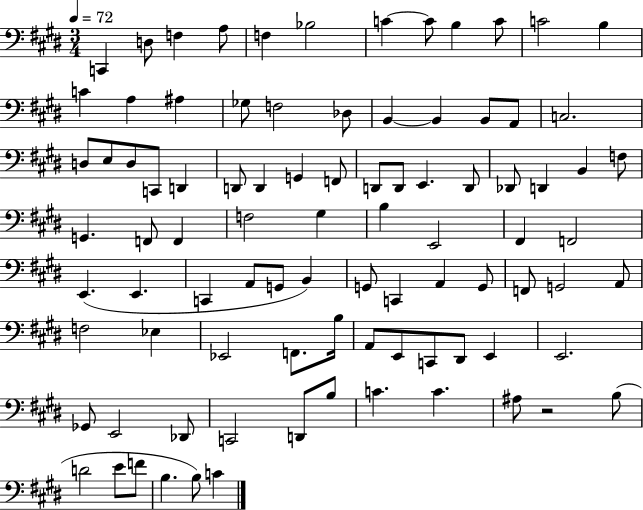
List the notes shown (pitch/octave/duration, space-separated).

C2/q D3/e F3/q A3/e F3/q Bb3/h C4/q C4/e B3/q C4/e C4/h B3/q C4/q A3/q A#3/q Gb3/e F3/h Db3/e B2/q B2/q B2/e A2/e C3/h. D3/e E3/e D3/e C2/e D2/q D2/e D2/q G2/q F2/e D2/e D2/e E2/q. D2/e Db2/e D2/q B2/q F3/e G2/q. F2/e F2/q F3/h G#3/q B3/q E2/h F#2/q F2/h E2/q. E2/q. C2/q A2/e G2/e B2/q G2/e C2/q A2/q G2/e F2/e G2/h A2/e F3/h Eb3/q Eb2/h F2/e. B3/s A2/e E2/e C2/e D#2/e E2/q E2/h. Gb2/e E2/h Db2/e C2/h D2/e B3/e C4/q. C4/q. A#3/e R/h B3/e D4/h E4/e F4/e B3/q. B3/e C4/q